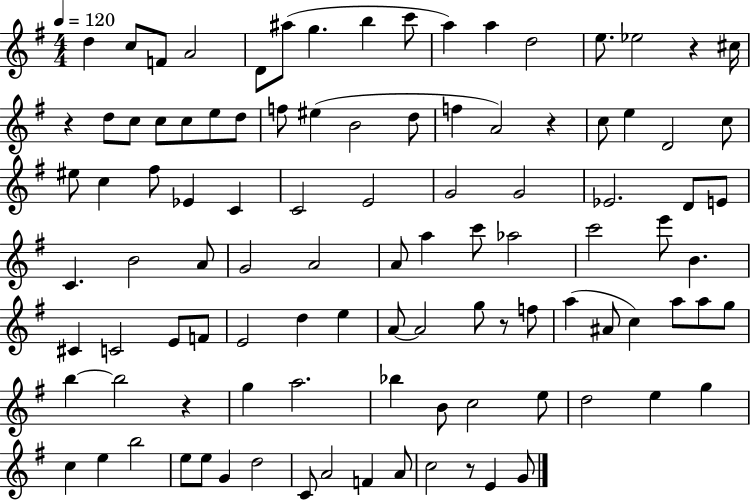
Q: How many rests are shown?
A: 6